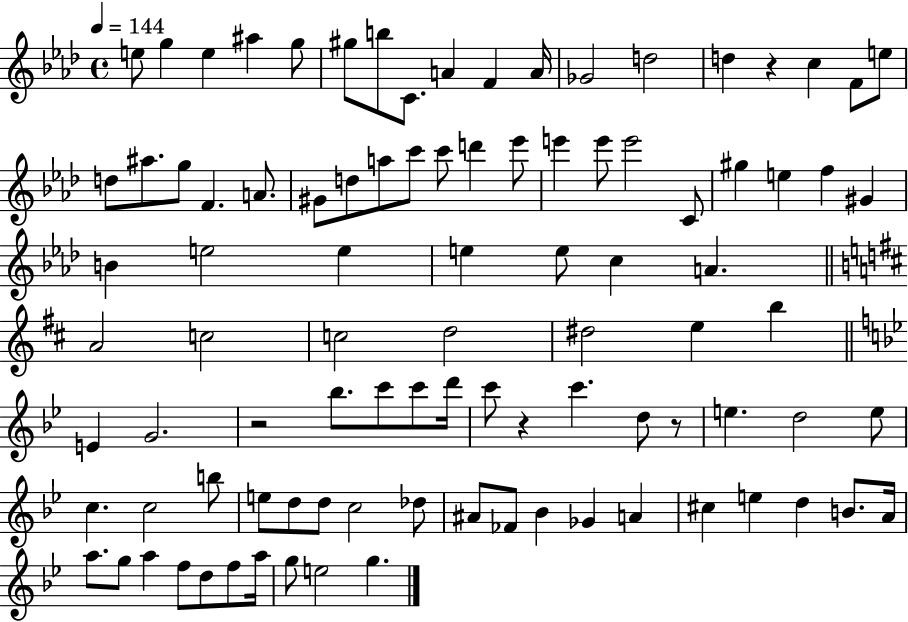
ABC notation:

X:1
T:
M:C
L:1/8
Q:1/4=144
K:Ab
=e g2 =e2 ^a2 g | ^g =b C3/2 =A2 F2 =A/2 | _G4 =d4 | =d2 z2 c2 F =e |
=d ^a3/2 g F3 =A3/2 | ^G =d =a c' c' =d'2 e' | =e'2 =e' =e'4 C | ^g2 =e2 f2 ^G2 |
=B2 =e4 =e2 | =e2 =e c2 =A3 ||
K:D
A4 =c4 | =c4 d4 | ^d4 e2 b2 ||
K:Gm
=E2 G6 | z4 b3/2 c' c' d'/2 | c' z2 c'3 d z | =e3 d4 =e |
c3 c4 =b | =e d d c4 _d | ^A _F B2 _G2 =A2 | ^c2 =e2 d2 =B3/2 A/2 |
a3/2 g a2 f d f a/2 | g =e4 g3 |]